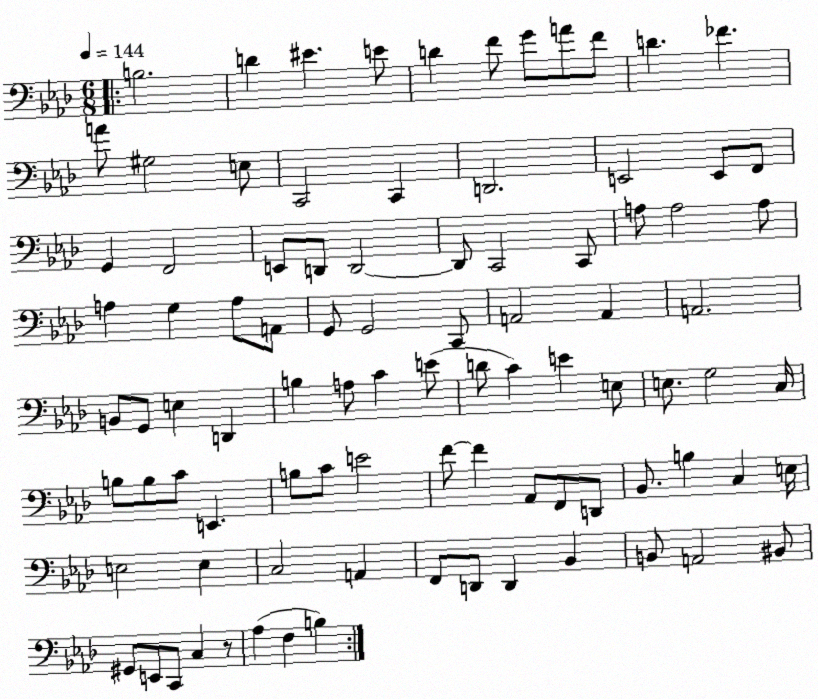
X:1
T:
M:6/8
L:1/8
Q:1/4=144
K:Ab clef=bass
|: =B,6 | =D2 ^E3 =E | =D2 F G =A F | =D3 _F3 |
=A ^G,4 =E, | C,,4 C,,2 | =D,,6 | =E,,4 =E,, F,, |
G,,2 F,,4 | =E,, =D,, =D,,4- | =D,, C,,4 C,, | =A, =A,4 =A, |
=A,2 G,2 =A, =A,, | G,, G,,4 C,, | =A,,4 =A,,2 | =A,,6 |
=B,, G,, =E,2 =D,,2 | =B,2 =A, C2 (=E | =D C2) =E2 =E, | =E,3/2 G,4 C,/2 |
=B, =B, C =E,,3 | =B, C =E4 | F- F2 A,, F,, =D,, | B,,3/2 =B,2 C,2 =E,/2 |
=E,4 =E,2 | C,4 =A,,2 | F,, =D,, =D,,2 B,,2 | =B,, =A,,4 ^B,, |
^G,, =E,, C,, C,2 z | (A,2 F,2 =B,2) :|